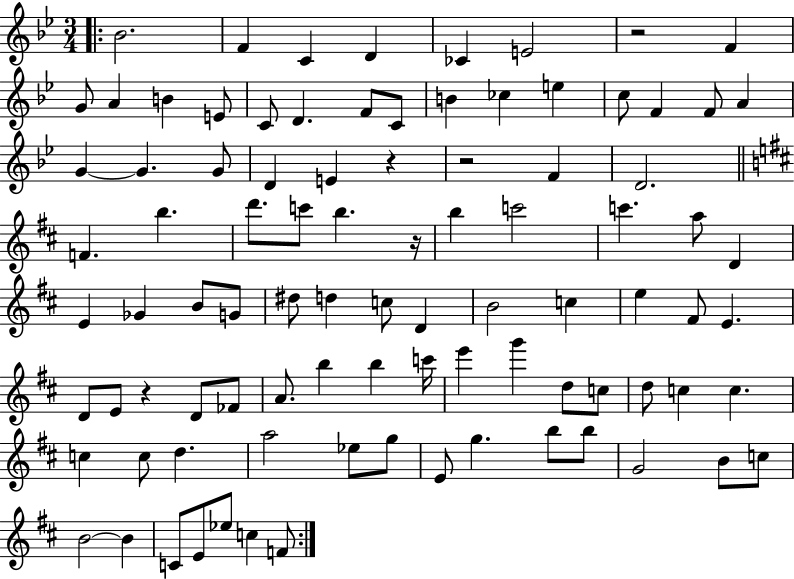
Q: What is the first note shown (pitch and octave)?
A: Bb4